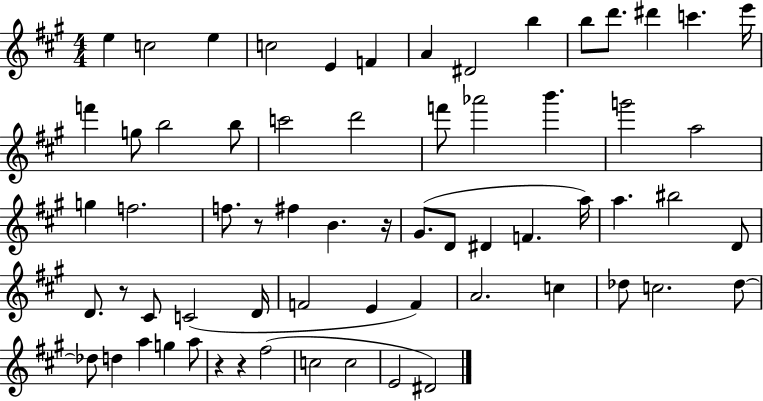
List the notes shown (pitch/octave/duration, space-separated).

E5/q C5/h E5/q C5/h E4/q F4/q A4/q D#4/h B5/q B5/e D6/e. D#6/q C6/q. E6/s F6/q G5/e B5/h B5/e C6/h D6/h F6/e Ab6/h B6/q. G6/h A5/h G5/q F5/h. F5/e. R/e F#5/q B4/q. R/s G#4/e. D4/e D#4/q F4/q. A5/s A5/q. B#5/h D4/e D4/e. R/e C#4/e C4/h D4/s F4/h E4/q F4/q A4/h. C5/q Db5/e C5/h. Db5/e Db5/e D5/q A5/q G5/q A5/e R/q R/q F#5/h C5/h C5/h E4/h D#4/h